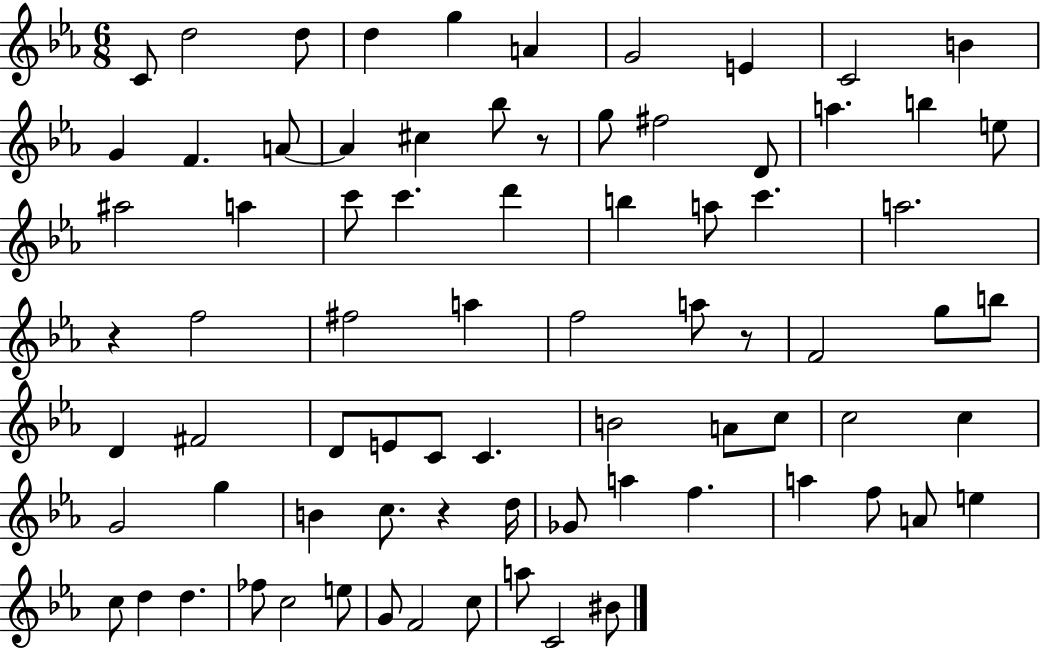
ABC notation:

X:1
T:
M:6/8
L:1/8
K:Eb
C d4 d | d2 g2 =A2 | G4 =E2 | C4 =B2 |
G2 F3 =A- | =A2 ^c2 b z | g ^f4 D | =a3 =b2 =e |
^a4 =a2 | c' c'3 d'2 | =b2 =a c'3 | =a6 |
z2 f4 | ^f4 =a2 | f4 =a z | F4 g =b |
D2 ^F4 | D =E C C3 | =B4 =A c | c4 c2 |
G4 g2 | =B2 c3/2 z2 d/2 | _G =a2 f3 | =a2 f =A =e2 |
c d2 d3 | _f c4 =e | G F4 c | =a C4 ^B |]